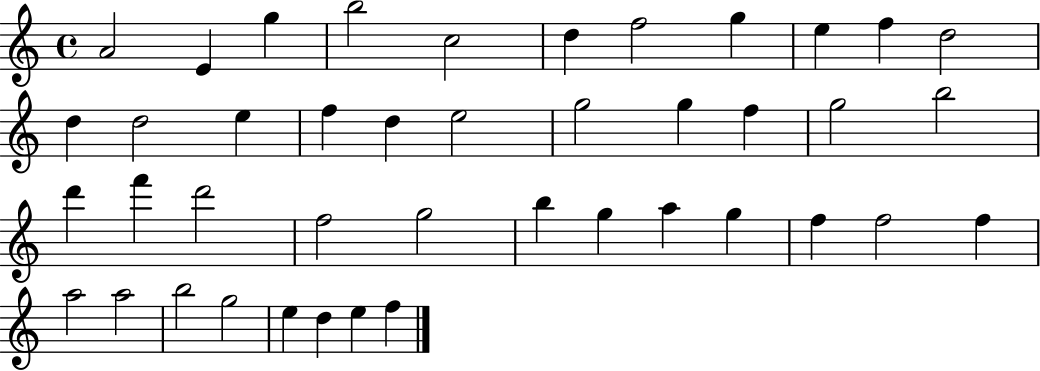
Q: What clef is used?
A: treble